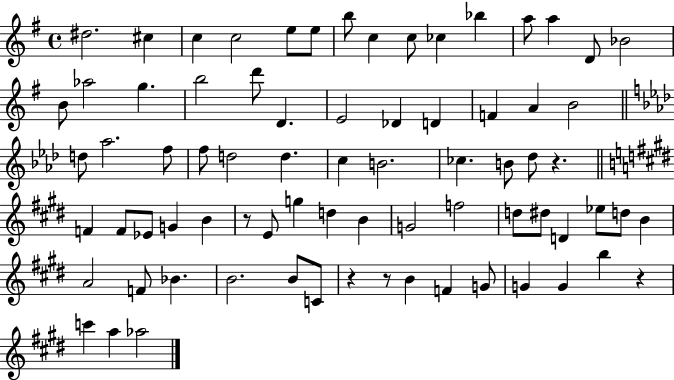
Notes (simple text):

D#5/h. C#5/q C5/q C5/h E5/e E5/e B5/e C5/q C5/e Cb5/q Bb5/q A5/e A5/q D4/e Bb4/h B4/e Ab5/h G5/q. B5/h D6/e D4/q. E4/h Db4/q D4/q F4/q A4/q B4/h D5/e Ab5/h. F5/e F5/e D5/h D5/q. C5/q B4/h. Cb5/q. B4/e Db5/e R/q. F4/q F4/e Eb4/e G4/q B4/q R/e E4/e G5/q D5/q B4/q G4/h F5/h D5/e D#5/e D4/q Eb5/e D5/e B4/q A4/h F4/e Bb4/q. B4/h. B4/e C4/e R/q R/e B4/q F4/q G4/e G4/q G4/q B5/q R/q C6/q A5/q Ab5/h